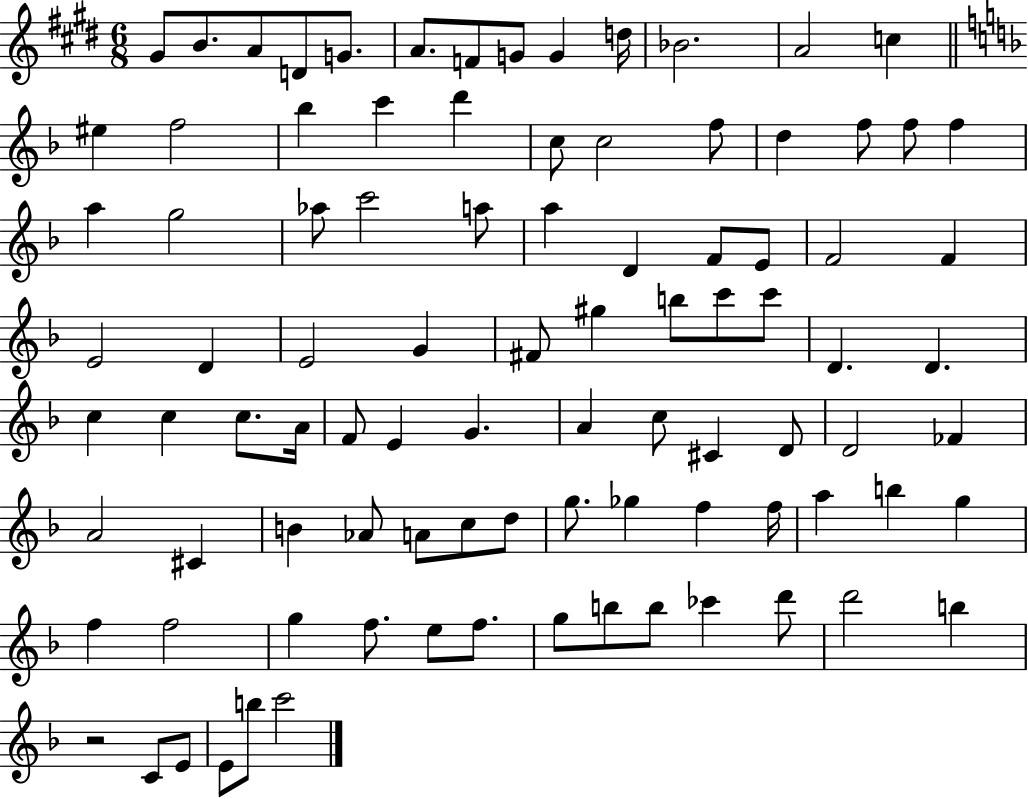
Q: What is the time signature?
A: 6/8